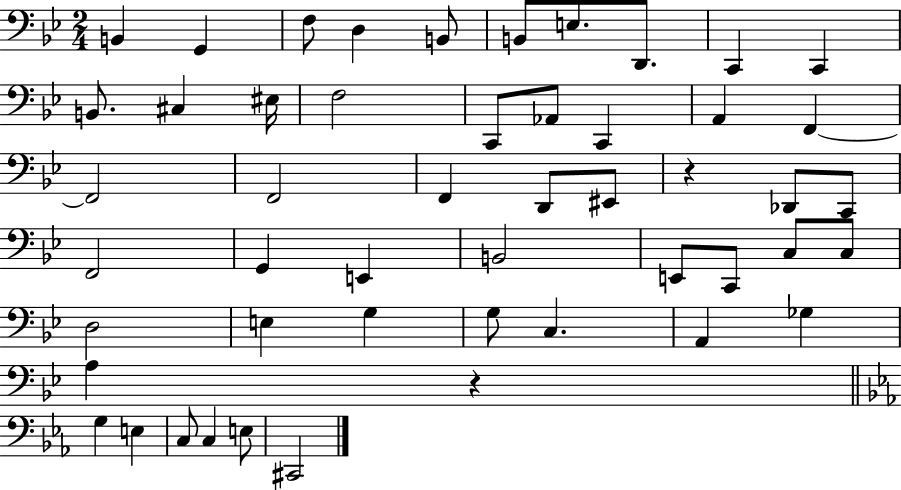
{
  \clef bass
  \numericTimeSignature
  \time 2/4
  \key bes \major
  b,4 g,4 | f8 d4 b,8 | b,8 e8. d,8. | c,4 c,4 | \break b,8. cis4 eis16 | f2 | c,8 aes,8 c,4 | a,4 f,4~ | \break f,2 | f,2 | f,4 d,8 eis,8 | r4 des,8 c,8 | \break f,2 | g,4 e,4 | b,2 | e,8 c,8 c8 c8 | \break d2 | e4 g4 | g8 c4. | a,4 ges4 | \break a4 r4 | \bar "||" \break \key ees \major g4 e4 | c8 c4 e8 | cis,2 | \bar "|."
}